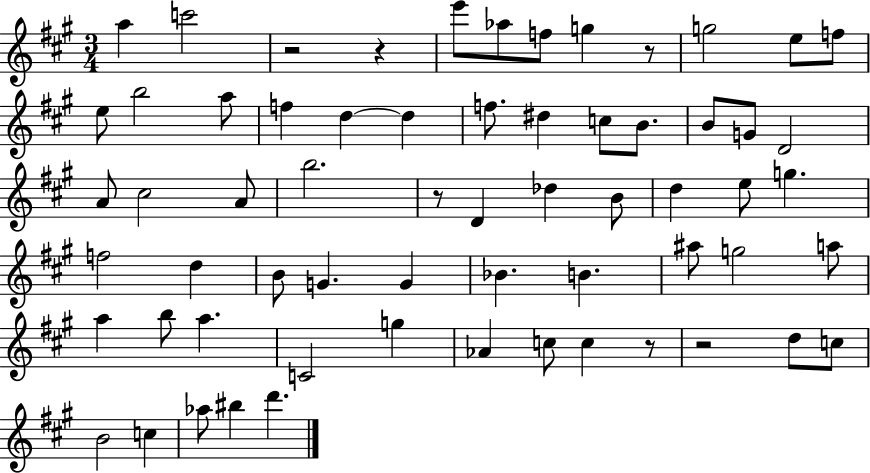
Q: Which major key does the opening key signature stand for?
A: A major